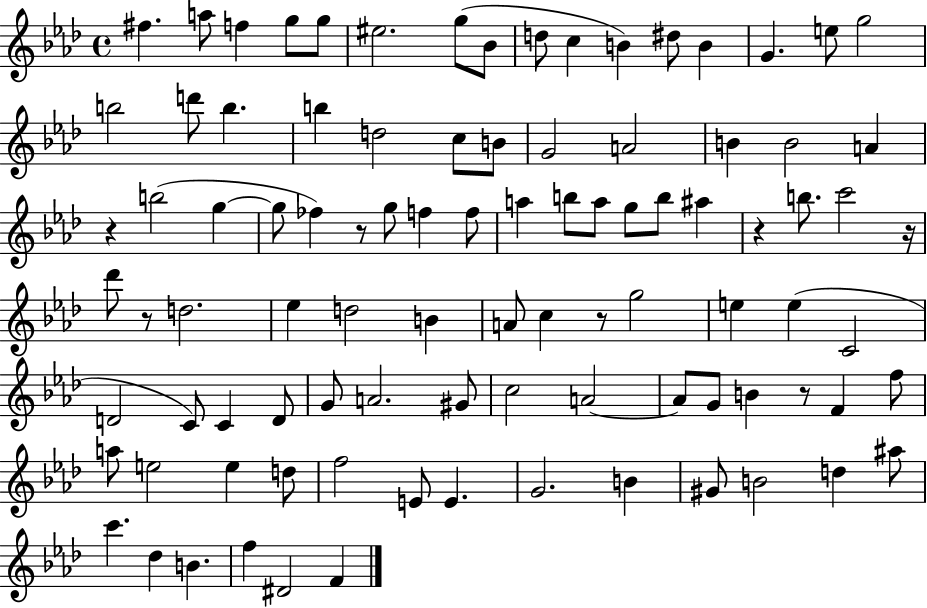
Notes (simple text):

F#5/q. A5/e F5/q G5/e G5/e E#5/h. G5/e Bb4/e D5/e C5/q B4/q D#5/e B4/q G4/q. E5/e G5/h B5/h D6/e B5/q. B5/q D5/h C5/e B4/e G4/h A4/h B4/q B4/h A4/q R/q B5/h G5/q G5/e Fb5/q R/e G5/e F5/q F5/e A5/q B5/e A5/e G5/e B5/e A#5/q R/q B5/e. C6/h R/s Db6/e R/e D5/h. Eb5/q D5/h B4/q A4/e C5/q R/e G5/h E5/q E5/q C4/h D4/h C4/e C4/q D4/e G4/e A4/h. G#4/e C5/h A4/h A4/e G4/e B4/q R/e F4/q F5/e A5/e E5/h E5/q D5/e F5/h E4/e E4/q. G4/h. B4/q G#4/e B4/h D5/q A#5/e C6/q. Db5/q B4/q. F5/q D#4/h F4/q